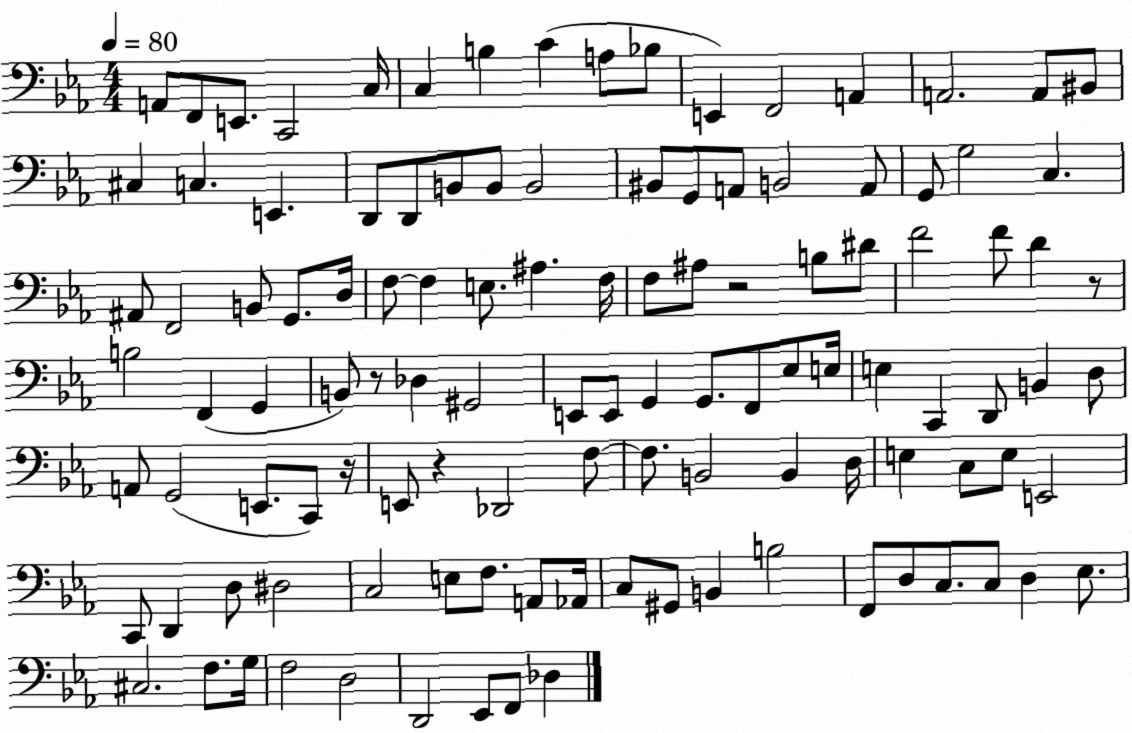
X:1
T:
M:4/4
L:1/8
Q:1/4=80
K:Eb clef=bass
=A,, F,, =E,,3/2 C,,4 C,/2 | C,2 =B,2 (C2 =A, _B, | =E,,2) F,,4 =A,,2 | =A,,6 =A,, ^B,, |
^C,2 =C,3 =E,,3 | D,, D,, =B,, =B,, =B,,4 | ^B,, G,, =A,, =B,,4 =A,, | G,, G,4 C,3 |
^A,, F,,4 =B,, G,,3/2 D,/2 | F,- F,2 =E,3/2 ^A,3 F,/2 | F, ^A, z4 =B, ^D | F4 F D2 z |
=B,4 (F,,2 G,,2 | =B,,) z _D,2 ^G,,4 | =E,, =E,, G,,2 G,,3/2 F,, _E, =E,/2 | =E,2 C,,2 D,, =B,,2 D, |
=A,, (G,,4 =E,,3/2 C,,) z/2 | =E,, z2 _D,,4 F,- | F,3/2 =B,,4 =B,,2 D,/2 | =E,2 C, =E, =E,,4 |
C,, D,,2 D, ^D,4 | C,4 =E, F,3/2 =A,, _A,,/2 | C, ^G,, =B,,2 =B,4 | F,, D, C,3/2 C, D,2 E,3/2 |
^C,6 F,3/2 G,/2 | F,4 D,4 | D,,4 E,, F,, _D,2 |]